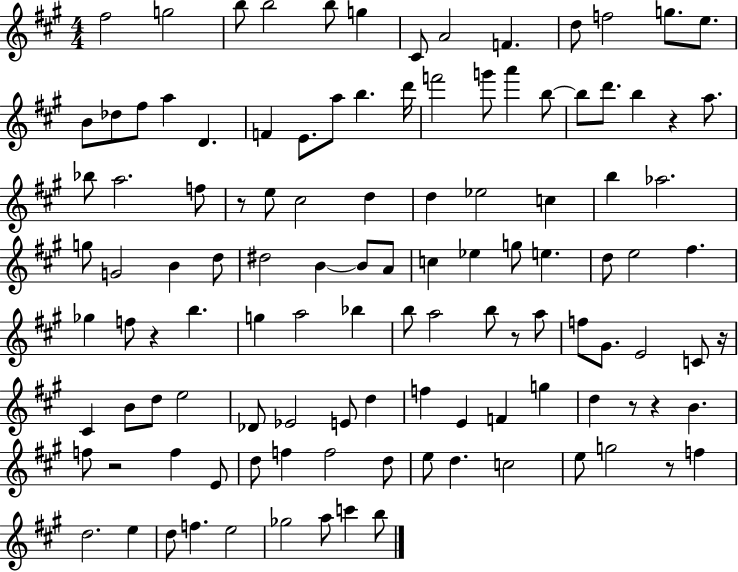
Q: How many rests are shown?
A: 9